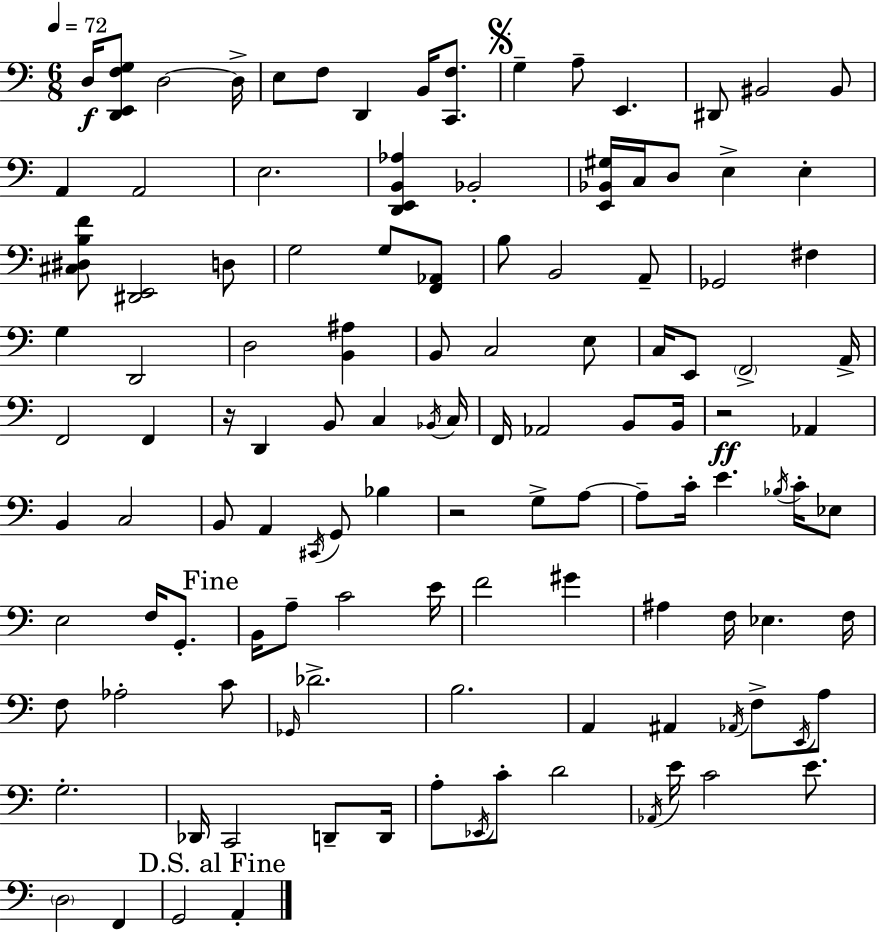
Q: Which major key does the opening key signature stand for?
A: C major